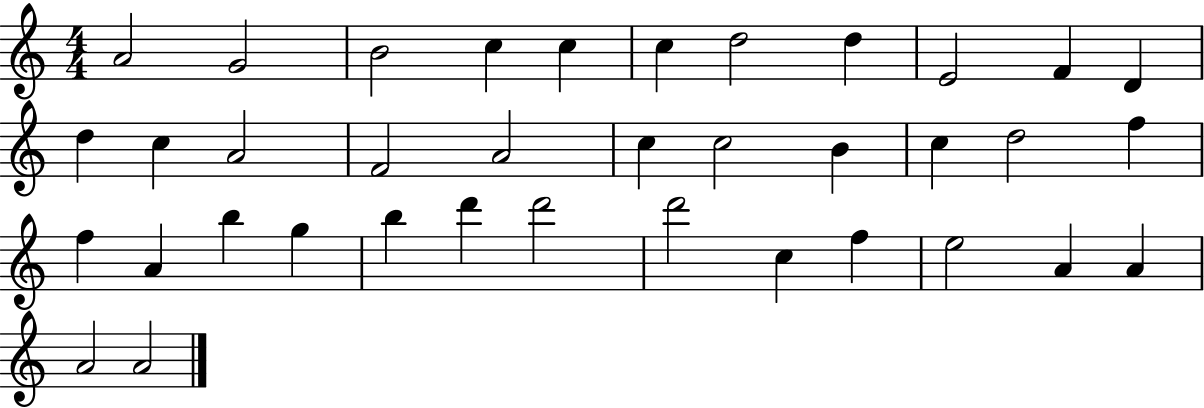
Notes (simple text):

A4/h G4/h B4/h C5/q C5/q C5/q D5/h D5/q E4/h F4/q D4/q D5/q C5/q A4/h F4/h A4/h C5/q C5/h B4/q C5/q D5/h F5/q F5/q A4/q B5/q G5/q B5/q D6/q D6/h D6/h C5/q F5/q E5/h A4/q A4/q A4/h A4/h